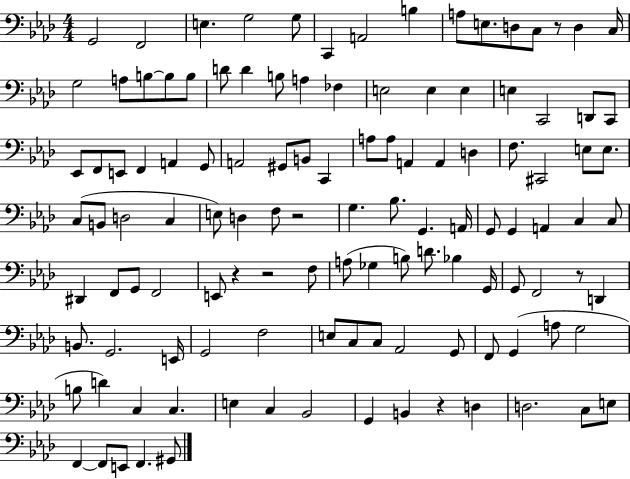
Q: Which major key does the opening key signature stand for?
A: Ab major